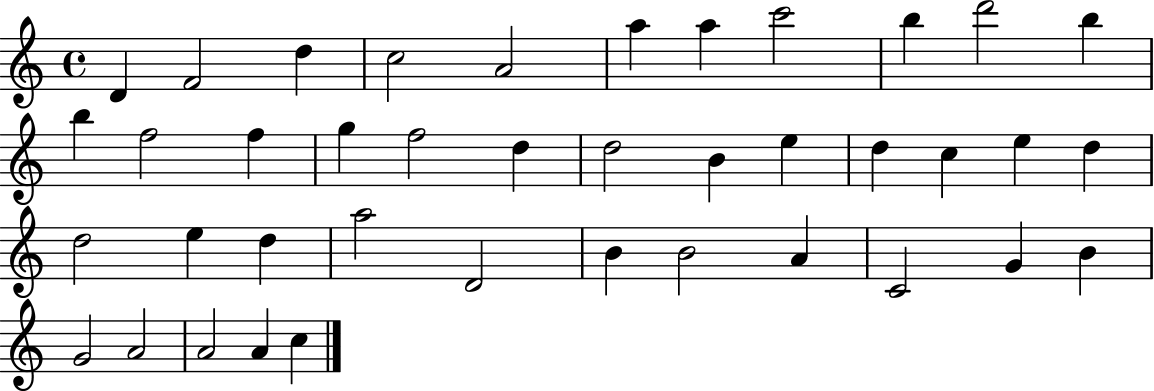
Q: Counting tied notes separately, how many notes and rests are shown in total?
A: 40